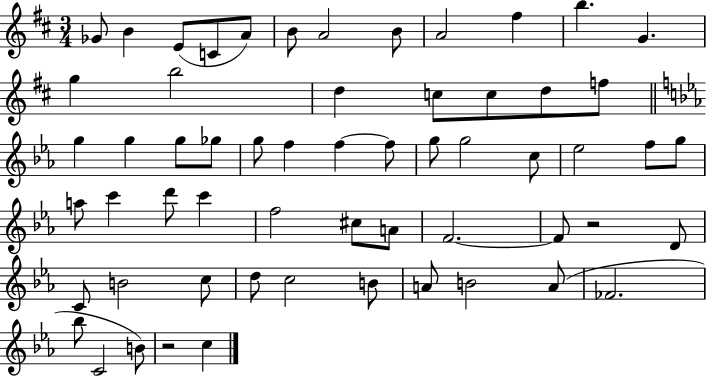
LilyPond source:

{
  \clef treble
  \numericTimeSignature
  \time 3/4
  \key d \major
  ges'8 b'4 e'8( c'8 a'8) | b'8 a'2 b'8 | a'2 fis''4 | b''4. g'4. | \break g''4 b''2 | d''4 c''8 c''8 d''8 f''8 | \bar "||" \break \key ees \major g''4 g''4 g''8 ges''8 | g''8 f''4 f''4~ f''8 | g''8 g''2 c''8 | ees''2 f''8 g''8 | \break a''8 c'''4 d'''8 c'''4 | f''2 cis''8 a'8 | f'2.~ | f'8 r2 d'8 | \break c'8 b'2 c''8 | d''8 c''2 b'8 | a'8 b'2 a'8( | fes'2. | \break bes''8 c'2 b'8) | r2 c''4 | \bar "|."
}